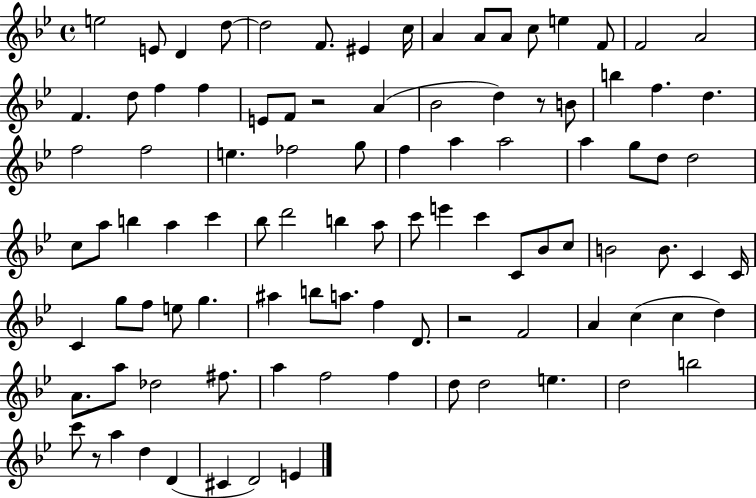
{
  \clef treble
  \time 4/4
  \defaultTimeSignature
  \key bes \major
  e''2 e'8 d'4 d''8~ | d''2 f'8. eis'4 c''16 | a'4 a'8 a'8 c''8 e''4 f'8 | f'2 a'2 | \break f'4. d''8 f''4 f''4 | e'8 f'8 r2 a'4( | bes'2 d''4) r8 b'8 | b''4 f''4. d''4. | \break f''2 f''2 | e''4. fes''2 g''8 | f''4 a''4 a''2 | a''4 g''8 d''8 d''2 | \break c''8 a''8 b''4 a''4 c'''4 | bes''8 d'''2 b''4 a''8 | c'''8 e'''4 c'''4 c'8 bes'8 c''8 | b'2 b'8. c'4 c'16 | \break c'4 g''8 f''8 e''8 g''4. | ais''4 b''8 a''8. f''4 d'8. | r2 f'2 | a'4 c''4( c''4 d''4) | \break a'8. a''8 des''2 fis''8. | a''4 f''2 f''4 | d''8 d''2 e''4. | d''2 b''2 | \break c'''8 r8 a''4 d''4 d'4( | cis'4 d'2) e'4 | \bar "|."
}